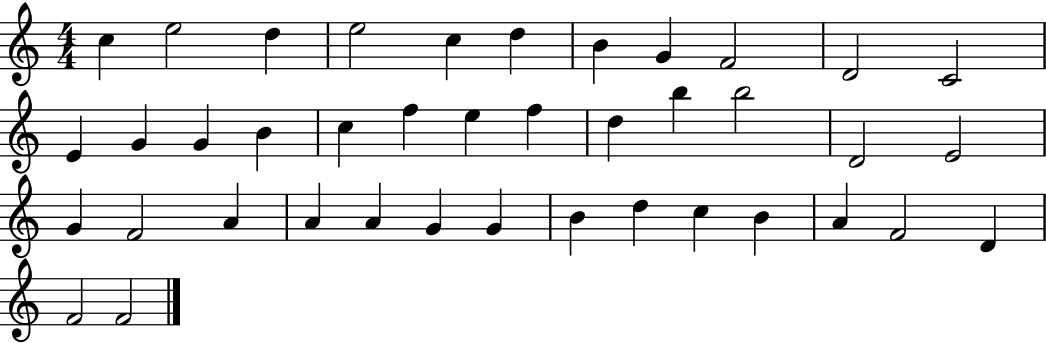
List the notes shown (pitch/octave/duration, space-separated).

C5/q E5/h D5/q E5/h C5/q D5/q B4/q G4/q F4/h D4/h C4/h E4/q G4/q G4/q B4/q C5/q F5/q E5/q F5/q D5/q B5/q B5/h D4/h E4/h G4/q F4/h A4/q A4/q A4/q G4/q G4/q B4/q D5/q C5/q B4/q A4/q F4/h D4/q F4/h F4/h